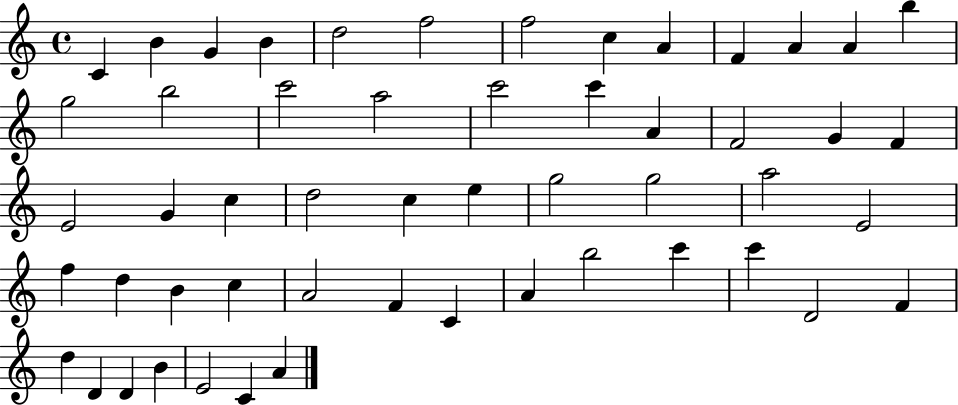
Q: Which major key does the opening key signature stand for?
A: C major